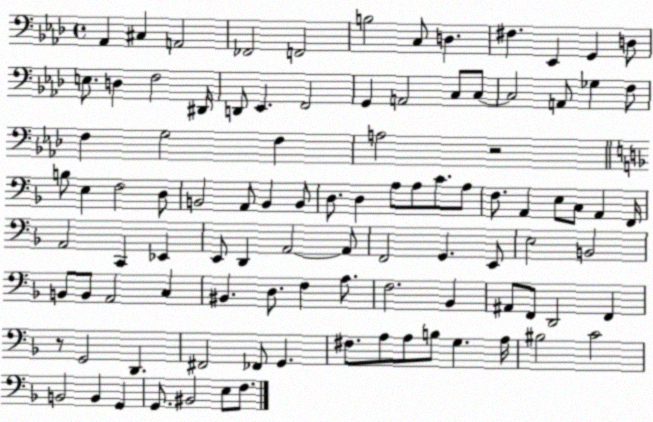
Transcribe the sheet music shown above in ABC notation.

X:1
T:
M:C
L:1/8
K:Ab clef=bass
A,,2 ^C,2 =A,,4 | _F,,4 =F,,4 | =B,4 C, =D,3 | ^F,3 E,,2 G,,2 =D, |
=E,3/2 =D,2 F,4 ^D,,/2 | =D,, E,,3 F,,4 | G,,2 =A,,4 C, C,- | C,4 =A,, _G,2 F, |
F,2 G,4 F,2 | =A,4 z4 ||
K:Dm clef=bass
=B, E,2 F,4 D, | =B,,4 A,, =B,,2 =B,, | D,3/2 D,2 A, A, C3/2 A, | F,3/2 A,,2 E, C, A,,2 F,,/2 |
A,,4 C,,2 _E,,2 | E,, D,,2 A,,4- A,, | F,,4 G,,3 E,, | E,4 =B,,4 |
=B,, =B,, A,,4 C,2 | ^B,,3 D,3/2 F,2 A,3/2 | F,6 B,,2 | ^A,, F,, D,,4 F,,2 |
z G,,4 D,,3 | ^F,,4 _F,, G,,3 | ^F,3/2 A, A, =B, G,3 A,/2 | ^B,4 C4 |
=B,,4 =B,,2 G,,2 | G,,3/2 ^B,,4 E, F,3/2 |]